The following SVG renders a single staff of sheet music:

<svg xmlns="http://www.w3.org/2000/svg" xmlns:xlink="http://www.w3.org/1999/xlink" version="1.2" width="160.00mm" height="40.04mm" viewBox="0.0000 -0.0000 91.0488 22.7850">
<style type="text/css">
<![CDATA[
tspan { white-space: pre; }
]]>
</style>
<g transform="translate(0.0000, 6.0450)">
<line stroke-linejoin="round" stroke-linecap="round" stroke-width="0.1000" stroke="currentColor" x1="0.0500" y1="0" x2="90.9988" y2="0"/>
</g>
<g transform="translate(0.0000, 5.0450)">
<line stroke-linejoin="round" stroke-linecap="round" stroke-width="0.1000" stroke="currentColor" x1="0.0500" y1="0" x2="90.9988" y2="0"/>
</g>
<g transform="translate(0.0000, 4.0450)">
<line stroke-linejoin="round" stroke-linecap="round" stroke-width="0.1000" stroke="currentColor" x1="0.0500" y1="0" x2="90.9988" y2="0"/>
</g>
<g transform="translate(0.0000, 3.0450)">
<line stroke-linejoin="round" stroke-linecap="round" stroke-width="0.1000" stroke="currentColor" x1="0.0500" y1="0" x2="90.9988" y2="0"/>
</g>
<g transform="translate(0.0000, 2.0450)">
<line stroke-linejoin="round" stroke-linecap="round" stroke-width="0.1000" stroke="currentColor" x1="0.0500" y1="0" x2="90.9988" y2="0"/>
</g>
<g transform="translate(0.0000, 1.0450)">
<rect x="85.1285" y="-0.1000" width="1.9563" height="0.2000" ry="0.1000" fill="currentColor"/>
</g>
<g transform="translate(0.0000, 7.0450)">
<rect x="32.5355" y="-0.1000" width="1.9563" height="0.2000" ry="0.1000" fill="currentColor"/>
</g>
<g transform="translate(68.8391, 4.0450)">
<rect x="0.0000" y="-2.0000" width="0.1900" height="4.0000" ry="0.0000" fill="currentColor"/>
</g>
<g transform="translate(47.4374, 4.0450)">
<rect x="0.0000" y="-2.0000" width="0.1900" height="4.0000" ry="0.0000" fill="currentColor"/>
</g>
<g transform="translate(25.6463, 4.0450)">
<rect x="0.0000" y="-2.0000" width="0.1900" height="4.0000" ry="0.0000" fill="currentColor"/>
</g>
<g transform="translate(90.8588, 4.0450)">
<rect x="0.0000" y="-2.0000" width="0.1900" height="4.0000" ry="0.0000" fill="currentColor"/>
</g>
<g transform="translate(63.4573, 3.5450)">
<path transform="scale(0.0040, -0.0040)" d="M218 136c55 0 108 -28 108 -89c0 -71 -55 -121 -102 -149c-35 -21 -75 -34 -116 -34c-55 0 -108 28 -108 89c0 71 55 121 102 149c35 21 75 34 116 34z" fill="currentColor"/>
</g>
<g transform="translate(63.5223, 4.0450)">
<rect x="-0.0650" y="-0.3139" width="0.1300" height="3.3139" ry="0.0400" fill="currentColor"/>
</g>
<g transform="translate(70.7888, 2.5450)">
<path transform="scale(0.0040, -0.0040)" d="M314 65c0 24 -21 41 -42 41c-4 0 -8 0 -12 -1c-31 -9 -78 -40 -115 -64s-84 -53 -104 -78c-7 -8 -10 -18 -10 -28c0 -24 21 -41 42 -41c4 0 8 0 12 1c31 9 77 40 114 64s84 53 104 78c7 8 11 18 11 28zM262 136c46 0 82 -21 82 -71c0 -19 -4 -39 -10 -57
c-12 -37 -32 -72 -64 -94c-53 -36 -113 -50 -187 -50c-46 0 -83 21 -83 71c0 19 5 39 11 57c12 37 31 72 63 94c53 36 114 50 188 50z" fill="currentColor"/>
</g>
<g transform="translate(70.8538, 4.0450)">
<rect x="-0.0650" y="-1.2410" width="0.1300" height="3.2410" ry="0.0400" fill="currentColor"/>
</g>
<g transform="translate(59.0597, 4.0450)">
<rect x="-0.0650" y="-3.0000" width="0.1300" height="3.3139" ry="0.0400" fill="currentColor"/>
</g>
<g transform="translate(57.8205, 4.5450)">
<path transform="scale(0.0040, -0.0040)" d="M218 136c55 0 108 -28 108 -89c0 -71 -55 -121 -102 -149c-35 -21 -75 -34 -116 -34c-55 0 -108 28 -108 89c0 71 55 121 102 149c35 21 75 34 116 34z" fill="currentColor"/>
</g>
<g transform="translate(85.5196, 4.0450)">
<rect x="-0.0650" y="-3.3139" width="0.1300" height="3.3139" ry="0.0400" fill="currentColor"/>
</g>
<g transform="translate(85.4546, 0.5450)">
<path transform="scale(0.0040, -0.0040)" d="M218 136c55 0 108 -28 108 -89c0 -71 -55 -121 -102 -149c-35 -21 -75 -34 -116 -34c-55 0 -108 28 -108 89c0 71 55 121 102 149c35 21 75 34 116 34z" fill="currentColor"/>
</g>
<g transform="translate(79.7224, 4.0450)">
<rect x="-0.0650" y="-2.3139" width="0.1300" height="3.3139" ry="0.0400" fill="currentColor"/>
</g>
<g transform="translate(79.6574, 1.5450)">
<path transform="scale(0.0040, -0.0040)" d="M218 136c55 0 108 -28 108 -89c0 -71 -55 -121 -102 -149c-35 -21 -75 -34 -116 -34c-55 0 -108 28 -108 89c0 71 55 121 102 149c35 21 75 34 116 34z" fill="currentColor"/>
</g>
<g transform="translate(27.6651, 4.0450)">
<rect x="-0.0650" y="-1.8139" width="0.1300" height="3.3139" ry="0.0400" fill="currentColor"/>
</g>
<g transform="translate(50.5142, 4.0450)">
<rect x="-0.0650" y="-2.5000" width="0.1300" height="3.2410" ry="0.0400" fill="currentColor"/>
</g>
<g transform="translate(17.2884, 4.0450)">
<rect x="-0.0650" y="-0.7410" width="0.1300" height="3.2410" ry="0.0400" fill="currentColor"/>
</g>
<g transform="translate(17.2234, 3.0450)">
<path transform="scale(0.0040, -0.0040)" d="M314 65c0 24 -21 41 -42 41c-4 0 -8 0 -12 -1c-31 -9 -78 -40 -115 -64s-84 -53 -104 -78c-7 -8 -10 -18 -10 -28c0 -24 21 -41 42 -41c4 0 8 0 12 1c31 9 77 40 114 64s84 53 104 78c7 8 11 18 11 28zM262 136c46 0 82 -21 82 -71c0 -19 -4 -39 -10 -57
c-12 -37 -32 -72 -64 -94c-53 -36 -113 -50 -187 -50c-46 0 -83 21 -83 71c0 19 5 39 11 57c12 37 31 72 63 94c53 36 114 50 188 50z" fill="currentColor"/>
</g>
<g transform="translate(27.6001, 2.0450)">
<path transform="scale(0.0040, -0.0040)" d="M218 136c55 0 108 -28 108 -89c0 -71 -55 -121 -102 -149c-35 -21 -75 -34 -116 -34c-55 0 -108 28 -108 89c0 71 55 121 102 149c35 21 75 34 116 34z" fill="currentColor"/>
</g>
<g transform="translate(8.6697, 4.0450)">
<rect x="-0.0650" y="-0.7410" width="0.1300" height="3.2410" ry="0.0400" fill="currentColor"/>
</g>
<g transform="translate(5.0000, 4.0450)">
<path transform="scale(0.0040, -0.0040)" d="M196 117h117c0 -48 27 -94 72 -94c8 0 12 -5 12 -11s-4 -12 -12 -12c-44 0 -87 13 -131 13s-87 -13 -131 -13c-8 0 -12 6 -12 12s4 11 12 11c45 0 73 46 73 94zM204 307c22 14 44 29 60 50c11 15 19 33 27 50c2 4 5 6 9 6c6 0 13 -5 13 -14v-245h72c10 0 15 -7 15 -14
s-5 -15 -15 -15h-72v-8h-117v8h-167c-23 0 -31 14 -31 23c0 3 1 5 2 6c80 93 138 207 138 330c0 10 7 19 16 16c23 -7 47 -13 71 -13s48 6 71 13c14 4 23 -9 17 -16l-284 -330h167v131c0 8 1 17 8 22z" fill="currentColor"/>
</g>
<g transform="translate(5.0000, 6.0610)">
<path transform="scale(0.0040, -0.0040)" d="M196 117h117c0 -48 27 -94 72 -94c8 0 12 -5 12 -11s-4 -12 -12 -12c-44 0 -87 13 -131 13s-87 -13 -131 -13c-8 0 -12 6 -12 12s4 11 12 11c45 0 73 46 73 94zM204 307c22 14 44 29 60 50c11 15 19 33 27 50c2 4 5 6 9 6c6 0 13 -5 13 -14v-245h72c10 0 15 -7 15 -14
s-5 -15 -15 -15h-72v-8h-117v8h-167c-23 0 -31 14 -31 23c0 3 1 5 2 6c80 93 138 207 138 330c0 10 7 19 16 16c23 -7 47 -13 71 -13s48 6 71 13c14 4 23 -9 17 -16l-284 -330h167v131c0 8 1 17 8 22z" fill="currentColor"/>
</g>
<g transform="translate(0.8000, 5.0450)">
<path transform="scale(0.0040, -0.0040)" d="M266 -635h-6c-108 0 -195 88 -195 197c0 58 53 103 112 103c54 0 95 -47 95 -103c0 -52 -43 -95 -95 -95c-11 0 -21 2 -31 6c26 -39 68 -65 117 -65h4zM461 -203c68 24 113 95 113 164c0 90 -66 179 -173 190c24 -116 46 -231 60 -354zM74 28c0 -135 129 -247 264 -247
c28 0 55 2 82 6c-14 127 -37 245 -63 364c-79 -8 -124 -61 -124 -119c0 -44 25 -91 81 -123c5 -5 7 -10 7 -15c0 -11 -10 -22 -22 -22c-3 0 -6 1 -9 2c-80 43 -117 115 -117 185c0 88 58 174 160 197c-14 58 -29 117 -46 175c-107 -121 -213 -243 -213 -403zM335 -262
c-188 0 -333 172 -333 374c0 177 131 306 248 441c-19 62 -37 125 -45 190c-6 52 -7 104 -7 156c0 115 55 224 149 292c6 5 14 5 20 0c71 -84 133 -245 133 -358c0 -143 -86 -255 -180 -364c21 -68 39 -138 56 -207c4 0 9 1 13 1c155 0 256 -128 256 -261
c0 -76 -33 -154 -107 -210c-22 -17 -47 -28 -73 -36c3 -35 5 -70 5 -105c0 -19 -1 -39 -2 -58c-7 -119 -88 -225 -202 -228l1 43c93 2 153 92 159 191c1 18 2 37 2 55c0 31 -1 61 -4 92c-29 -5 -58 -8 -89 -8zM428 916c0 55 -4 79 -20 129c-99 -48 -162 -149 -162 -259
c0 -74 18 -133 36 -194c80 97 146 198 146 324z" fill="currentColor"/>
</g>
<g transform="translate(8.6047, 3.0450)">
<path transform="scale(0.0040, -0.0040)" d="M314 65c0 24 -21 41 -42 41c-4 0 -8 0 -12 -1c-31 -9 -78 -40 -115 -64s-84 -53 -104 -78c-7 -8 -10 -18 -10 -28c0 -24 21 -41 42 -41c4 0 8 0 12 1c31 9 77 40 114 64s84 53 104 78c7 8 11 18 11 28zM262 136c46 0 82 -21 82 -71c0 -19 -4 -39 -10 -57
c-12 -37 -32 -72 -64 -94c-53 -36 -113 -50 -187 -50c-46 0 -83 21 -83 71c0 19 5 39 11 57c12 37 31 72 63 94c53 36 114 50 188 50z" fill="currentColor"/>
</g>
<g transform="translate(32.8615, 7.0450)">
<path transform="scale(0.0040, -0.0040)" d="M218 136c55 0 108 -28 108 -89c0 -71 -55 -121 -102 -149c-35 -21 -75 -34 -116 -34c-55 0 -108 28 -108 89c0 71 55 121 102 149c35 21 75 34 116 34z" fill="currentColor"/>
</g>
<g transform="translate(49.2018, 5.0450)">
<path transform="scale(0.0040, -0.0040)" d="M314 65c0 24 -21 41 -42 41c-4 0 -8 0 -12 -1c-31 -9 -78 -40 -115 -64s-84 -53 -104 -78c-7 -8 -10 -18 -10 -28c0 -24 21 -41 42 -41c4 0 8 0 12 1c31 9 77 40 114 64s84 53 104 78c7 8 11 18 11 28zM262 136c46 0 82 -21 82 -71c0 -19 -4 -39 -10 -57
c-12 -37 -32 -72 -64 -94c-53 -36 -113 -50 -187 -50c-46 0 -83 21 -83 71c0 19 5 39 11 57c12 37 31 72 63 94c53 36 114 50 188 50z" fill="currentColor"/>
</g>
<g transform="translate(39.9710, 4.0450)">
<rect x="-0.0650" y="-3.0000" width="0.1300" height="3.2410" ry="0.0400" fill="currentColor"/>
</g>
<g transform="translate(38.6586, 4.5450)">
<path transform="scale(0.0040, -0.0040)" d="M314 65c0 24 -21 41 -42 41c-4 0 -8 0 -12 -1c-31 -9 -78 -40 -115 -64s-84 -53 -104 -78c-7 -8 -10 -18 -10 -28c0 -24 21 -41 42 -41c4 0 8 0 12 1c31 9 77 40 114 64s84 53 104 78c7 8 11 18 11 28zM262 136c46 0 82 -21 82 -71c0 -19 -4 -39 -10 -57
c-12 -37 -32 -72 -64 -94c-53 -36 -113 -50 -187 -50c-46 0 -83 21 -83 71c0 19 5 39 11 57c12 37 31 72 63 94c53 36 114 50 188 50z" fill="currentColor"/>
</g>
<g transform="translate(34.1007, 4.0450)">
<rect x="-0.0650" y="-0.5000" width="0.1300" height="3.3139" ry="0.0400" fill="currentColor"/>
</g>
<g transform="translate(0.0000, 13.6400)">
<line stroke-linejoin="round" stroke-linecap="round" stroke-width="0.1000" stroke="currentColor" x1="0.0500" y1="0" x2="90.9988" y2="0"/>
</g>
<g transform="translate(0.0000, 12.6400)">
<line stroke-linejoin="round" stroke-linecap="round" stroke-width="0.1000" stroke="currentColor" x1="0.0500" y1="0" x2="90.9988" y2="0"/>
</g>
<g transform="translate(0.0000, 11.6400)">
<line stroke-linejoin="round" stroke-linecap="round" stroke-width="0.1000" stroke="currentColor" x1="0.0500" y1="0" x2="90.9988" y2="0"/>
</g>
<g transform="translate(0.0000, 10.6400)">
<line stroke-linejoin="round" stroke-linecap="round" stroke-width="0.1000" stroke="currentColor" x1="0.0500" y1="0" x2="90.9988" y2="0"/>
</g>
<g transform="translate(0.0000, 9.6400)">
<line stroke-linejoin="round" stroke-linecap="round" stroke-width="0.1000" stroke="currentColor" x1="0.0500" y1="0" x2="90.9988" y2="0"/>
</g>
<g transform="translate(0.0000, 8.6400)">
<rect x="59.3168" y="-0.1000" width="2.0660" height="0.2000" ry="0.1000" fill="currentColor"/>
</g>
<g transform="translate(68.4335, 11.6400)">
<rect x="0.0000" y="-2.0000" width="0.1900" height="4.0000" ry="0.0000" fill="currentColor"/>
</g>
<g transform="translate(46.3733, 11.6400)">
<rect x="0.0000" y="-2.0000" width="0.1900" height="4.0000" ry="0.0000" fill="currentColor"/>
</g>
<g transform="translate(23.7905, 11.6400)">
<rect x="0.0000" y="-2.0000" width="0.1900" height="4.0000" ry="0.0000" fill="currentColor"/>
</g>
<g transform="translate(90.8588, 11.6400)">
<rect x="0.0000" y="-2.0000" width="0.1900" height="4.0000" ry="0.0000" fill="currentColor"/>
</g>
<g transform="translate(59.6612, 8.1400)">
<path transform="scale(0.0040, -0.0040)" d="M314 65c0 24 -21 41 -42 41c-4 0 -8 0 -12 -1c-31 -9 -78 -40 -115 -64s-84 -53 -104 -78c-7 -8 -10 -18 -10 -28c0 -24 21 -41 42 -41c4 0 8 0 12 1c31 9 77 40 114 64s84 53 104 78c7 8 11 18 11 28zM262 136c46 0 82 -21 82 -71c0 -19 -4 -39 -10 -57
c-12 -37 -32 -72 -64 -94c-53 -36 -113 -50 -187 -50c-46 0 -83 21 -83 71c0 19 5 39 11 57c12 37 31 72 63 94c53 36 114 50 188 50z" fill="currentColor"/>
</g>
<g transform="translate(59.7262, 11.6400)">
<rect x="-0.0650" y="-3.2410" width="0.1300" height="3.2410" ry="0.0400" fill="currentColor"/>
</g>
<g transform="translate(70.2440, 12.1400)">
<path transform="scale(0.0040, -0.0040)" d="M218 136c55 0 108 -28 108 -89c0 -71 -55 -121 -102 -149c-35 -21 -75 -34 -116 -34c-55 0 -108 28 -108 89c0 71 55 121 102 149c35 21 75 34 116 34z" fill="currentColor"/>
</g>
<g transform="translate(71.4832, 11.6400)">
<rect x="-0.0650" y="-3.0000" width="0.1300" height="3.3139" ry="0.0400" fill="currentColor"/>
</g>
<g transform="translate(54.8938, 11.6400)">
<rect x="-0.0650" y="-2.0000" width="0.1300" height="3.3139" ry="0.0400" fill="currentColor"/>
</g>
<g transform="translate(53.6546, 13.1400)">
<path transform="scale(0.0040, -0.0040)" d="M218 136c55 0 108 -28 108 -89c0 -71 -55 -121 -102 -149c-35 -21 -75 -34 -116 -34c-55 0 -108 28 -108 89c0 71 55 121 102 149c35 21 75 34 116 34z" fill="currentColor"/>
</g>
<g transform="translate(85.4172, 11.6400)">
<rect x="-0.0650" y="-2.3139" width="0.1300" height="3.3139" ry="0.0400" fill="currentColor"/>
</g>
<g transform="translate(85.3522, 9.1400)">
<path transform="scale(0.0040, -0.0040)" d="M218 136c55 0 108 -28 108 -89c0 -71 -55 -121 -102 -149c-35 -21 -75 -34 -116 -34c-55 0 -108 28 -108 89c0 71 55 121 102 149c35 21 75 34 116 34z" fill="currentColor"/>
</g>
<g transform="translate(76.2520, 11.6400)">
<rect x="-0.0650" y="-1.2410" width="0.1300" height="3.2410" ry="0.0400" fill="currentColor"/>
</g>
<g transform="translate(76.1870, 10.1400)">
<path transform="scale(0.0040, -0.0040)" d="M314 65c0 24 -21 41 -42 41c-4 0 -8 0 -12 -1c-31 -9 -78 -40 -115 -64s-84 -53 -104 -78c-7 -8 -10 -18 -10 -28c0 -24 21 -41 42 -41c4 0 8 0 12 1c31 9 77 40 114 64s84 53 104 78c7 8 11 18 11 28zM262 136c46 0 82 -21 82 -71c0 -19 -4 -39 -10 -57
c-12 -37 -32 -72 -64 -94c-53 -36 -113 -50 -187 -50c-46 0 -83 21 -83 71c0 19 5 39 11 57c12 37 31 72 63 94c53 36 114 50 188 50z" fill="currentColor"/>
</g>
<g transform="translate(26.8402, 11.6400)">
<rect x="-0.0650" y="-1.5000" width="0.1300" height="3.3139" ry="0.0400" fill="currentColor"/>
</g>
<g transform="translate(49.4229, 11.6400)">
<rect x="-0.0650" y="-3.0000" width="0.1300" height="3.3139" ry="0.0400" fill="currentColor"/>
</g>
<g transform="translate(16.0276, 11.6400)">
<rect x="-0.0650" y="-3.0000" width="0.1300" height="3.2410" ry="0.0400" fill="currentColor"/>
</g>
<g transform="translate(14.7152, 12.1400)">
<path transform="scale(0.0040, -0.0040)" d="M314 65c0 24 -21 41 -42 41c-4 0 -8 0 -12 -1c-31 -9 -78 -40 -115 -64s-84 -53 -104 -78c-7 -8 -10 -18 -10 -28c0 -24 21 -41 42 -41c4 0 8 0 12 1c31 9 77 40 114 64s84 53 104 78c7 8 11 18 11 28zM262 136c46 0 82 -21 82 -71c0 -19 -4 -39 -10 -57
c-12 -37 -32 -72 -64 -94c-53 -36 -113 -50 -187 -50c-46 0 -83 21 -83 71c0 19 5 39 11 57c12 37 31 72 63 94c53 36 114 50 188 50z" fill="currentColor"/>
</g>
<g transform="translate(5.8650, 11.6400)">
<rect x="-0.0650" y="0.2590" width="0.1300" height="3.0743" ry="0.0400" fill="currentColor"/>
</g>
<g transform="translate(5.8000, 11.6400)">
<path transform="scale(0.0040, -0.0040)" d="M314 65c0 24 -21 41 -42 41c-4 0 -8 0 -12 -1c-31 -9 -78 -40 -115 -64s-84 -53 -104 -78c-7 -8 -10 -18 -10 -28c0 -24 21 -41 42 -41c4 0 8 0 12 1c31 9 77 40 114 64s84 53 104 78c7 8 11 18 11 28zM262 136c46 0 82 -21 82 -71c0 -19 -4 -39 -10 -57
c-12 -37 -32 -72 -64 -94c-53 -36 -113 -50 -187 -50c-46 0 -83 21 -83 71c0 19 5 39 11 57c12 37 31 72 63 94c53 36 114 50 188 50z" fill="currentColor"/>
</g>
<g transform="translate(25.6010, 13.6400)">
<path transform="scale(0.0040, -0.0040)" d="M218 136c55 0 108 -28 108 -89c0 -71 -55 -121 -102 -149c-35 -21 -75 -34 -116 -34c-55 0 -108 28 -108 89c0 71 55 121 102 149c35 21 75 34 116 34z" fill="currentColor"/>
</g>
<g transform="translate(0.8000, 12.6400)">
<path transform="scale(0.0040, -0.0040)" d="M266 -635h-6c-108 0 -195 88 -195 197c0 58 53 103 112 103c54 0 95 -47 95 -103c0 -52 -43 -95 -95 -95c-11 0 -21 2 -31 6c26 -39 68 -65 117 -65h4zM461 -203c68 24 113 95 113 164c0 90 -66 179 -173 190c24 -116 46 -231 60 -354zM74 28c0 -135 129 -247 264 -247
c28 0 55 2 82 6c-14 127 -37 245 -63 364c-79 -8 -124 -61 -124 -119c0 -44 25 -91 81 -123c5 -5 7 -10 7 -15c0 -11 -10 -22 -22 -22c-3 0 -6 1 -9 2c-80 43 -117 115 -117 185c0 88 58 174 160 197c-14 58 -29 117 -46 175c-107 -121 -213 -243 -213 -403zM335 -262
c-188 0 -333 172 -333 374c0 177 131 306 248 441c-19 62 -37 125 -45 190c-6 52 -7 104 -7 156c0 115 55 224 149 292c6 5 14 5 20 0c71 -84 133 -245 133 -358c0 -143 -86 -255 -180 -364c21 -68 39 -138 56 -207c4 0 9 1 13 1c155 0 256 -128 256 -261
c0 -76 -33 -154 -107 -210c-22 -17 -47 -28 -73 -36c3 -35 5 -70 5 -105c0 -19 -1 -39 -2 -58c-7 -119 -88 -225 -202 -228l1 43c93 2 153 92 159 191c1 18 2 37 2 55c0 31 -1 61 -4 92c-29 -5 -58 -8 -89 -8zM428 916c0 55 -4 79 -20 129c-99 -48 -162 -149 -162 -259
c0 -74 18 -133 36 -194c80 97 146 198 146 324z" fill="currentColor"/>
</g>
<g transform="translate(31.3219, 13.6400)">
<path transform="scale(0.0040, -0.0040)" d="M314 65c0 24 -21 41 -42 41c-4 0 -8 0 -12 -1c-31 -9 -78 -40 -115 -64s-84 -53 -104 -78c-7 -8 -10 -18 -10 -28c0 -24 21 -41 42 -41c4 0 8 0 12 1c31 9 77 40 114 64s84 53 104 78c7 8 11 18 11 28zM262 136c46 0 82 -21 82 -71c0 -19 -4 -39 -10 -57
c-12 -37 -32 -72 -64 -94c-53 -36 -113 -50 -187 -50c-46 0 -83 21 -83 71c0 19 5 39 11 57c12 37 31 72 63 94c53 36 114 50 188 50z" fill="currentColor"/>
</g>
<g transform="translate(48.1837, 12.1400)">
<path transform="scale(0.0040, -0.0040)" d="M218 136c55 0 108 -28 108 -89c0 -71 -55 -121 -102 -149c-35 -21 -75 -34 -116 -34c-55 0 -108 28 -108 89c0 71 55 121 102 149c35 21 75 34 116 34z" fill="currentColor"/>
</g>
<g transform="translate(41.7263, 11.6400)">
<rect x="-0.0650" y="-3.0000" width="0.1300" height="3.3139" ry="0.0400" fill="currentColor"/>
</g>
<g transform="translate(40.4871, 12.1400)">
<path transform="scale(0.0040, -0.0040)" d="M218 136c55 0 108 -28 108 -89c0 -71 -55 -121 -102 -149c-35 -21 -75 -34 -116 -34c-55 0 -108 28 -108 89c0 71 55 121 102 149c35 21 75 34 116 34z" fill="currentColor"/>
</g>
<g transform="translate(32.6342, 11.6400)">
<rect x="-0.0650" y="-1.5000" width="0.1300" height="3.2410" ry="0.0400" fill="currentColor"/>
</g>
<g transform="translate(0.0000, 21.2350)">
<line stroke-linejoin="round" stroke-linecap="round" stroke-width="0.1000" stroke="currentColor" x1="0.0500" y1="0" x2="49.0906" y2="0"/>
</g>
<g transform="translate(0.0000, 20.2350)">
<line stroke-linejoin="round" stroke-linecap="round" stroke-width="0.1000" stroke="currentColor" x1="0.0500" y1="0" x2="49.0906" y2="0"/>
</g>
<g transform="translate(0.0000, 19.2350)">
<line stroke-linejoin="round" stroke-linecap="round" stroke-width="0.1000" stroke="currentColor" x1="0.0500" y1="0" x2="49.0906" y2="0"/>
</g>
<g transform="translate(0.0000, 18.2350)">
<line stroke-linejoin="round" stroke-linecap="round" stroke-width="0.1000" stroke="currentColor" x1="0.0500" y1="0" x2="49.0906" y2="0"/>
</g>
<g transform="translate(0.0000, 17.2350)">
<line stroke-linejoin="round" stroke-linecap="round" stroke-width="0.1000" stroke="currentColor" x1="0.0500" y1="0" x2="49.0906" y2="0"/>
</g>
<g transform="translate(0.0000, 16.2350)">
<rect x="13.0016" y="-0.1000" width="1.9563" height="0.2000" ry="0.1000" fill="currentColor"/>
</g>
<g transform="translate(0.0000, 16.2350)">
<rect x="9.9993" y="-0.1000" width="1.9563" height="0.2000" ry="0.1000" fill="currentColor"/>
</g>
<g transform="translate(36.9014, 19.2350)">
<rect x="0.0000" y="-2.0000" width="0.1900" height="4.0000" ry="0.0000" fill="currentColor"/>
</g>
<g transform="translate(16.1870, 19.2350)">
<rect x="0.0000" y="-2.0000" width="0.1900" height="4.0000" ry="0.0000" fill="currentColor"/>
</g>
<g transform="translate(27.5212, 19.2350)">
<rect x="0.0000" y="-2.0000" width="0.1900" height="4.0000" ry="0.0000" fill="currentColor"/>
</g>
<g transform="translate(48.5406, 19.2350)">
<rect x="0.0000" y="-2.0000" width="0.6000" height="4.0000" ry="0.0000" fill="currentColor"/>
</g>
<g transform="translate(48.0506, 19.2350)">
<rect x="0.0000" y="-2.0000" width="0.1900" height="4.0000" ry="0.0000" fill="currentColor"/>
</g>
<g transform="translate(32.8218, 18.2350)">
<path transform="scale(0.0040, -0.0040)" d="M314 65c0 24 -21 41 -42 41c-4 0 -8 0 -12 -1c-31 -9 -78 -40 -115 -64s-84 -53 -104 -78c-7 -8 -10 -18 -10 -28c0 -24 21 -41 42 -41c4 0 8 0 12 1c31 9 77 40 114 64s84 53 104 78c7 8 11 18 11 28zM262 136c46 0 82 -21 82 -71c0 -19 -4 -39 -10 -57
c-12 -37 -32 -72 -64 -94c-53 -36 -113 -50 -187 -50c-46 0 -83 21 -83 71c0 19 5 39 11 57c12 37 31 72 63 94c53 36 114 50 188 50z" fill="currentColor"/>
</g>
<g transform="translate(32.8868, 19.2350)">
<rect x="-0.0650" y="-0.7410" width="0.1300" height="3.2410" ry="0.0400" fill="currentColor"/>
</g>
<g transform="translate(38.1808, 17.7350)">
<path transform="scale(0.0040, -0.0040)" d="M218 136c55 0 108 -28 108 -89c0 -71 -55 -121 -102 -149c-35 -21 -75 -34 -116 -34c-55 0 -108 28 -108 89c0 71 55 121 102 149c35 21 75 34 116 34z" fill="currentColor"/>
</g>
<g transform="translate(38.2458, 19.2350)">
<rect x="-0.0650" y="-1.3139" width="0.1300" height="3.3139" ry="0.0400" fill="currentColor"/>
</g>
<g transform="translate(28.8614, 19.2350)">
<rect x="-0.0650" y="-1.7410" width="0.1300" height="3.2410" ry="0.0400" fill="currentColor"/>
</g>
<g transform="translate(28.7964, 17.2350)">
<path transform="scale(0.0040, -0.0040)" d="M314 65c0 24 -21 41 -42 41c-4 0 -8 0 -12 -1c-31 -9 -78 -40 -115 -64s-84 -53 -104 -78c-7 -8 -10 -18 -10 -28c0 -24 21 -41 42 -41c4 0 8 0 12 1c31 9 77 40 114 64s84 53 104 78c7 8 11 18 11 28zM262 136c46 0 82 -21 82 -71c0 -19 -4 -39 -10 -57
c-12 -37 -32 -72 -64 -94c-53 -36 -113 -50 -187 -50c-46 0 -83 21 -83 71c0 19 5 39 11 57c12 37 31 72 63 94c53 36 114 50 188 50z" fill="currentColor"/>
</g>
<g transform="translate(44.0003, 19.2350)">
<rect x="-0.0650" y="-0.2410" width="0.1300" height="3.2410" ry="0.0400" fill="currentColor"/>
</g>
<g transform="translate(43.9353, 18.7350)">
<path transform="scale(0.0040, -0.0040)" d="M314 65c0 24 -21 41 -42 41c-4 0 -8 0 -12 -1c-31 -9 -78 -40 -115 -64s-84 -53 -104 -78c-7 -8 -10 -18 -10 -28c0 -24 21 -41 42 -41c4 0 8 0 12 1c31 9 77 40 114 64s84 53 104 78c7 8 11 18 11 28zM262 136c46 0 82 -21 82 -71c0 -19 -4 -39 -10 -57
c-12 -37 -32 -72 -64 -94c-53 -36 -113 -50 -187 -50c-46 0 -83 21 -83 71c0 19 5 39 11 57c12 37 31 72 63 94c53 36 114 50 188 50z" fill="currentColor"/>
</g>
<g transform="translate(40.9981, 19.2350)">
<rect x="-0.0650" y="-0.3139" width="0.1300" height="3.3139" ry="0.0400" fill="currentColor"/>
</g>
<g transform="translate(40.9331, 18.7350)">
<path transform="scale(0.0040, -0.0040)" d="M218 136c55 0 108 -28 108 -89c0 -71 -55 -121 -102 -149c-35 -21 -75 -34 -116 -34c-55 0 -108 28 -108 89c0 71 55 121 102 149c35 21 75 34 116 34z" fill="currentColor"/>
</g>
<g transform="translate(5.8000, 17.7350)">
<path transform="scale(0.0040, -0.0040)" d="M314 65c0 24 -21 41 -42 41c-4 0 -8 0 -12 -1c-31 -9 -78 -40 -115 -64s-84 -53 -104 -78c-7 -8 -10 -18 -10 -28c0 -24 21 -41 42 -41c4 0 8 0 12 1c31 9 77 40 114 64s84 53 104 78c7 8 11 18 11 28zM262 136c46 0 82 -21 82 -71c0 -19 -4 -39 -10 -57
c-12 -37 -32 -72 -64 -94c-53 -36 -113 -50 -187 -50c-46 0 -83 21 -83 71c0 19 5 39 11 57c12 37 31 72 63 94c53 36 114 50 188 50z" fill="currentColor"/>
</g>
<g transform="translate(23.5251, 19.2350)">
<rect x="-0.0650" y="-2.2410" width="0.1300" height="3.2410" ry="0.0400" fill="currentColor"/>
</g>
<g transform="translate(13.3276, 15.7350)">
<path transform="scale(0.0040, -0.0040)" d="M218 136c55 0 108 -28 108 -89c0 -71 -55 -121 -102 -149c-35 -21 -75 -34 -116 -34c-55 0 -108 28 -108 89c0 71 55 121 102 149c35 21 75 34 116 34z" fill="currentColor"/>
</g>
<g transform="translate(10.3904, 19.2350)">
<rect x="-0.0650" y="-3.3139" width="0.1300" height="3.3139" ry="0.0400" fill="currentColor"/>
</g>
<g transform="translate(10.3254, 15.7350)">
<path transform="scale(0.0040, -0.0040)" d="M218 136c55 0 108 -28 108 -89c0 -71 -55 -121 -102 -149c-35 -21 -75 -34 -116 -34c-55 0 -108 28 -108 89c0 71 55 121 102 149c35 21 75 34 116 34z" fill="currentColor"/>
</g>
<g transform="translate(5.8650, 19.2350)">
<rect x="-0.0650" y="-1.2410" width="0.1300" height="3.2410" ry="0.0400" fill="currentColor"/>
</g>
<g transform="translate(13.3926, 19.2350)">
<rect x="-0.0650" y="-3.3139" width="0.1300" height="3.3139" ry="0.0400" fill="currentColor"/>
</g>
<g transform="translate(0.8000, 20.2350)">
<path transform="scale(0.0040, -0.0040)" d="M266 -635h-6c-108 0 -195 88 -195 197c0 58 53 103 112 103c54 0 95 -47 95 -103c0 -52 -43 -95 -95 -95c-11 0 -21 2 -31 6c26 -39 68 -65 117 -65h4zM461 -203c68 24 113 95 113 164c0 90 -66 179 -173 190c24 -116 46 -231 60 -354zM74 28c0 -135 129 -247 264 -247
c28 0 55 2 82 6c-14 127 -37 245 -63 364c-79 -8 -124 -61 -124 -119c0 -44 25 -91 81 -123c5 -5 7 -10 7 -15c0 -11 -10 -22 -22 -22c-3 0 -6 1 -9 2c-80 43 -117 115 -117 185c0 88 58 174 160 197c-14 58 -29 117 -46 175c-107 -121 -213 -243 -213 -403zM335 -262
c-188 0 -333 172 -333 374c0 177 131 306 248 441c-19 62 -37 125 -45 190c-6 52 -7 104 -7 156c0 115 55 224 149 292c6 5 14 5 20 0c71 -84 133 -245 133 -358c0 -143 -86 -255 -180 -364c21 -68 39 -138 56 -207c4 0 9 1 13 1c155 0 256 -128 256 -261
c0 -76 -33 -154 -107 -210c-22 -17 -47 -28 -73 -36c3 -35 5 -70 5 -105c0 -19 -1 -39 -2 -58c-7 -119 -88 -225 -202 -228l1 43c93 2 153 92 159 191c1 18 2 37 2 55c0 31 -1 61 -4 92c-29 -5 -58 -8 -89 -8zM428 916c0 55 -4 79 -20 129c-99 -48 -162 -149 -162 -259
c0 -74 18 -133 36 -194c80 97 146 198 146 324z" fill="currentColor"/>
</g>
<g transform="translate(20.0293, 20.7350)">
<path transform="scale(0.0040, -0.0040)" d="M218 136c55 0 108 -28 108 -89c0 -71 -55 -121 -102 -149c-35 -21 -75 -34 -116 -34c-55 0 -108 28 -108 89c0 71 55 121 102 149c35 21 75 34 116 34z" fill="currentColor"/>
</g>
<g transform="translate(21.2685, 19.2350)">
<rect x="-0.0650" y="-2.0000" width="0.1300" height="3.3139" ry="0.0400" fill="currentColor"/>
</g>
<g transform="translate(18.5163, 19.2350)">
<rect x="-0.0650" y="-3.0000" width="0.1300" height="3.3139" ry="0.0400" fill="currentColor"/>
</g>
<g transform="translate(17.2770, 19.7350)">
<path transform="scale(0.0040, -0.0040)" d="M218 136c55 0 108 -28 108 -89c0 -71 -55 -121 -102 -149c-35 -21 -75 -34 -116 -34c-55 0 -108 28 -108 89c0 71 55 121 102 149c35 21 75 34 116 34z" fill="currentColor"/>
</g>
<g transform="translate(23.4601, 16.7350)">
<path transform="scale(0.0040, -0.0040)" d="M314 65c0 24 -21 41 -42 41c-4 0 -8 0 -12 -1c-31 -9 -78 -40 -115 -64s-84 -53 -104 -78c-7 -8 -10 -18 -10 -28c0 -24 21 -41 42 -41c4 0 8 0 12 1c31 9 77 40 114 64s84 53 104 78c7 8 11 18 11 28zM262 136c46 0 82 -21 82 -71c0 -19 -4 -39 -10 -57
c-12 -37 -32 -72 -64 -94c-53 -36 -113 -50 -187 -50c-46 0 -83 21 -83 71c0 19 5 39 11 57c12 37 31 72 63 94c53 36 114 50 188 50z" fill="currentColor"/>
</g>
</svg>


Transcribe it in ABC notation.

X:1
T:
M:4/4
L:1/8
K:C
d4 d4 | f2 C2 A4 | G4 A2 c2 | e4 g2 b2 |
B4 A4 | E2 E4 A2 | A2 F2 b4 | A2 e4 g2 |
e4 b2 b2 | A2 F2 g4 | f4 d4 | e2 c2 c4 |]